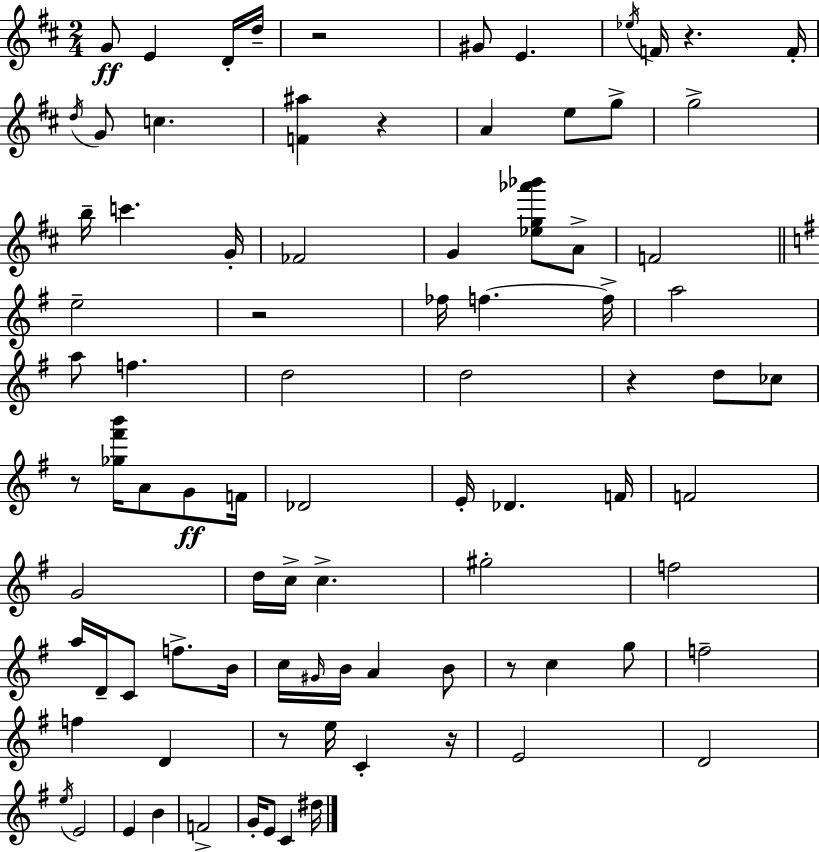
X:1
T:
M:2/4
L:1/8
K:D
!ff!G E2 .D/2 !tenuto!d/2 | z4 | ^G E3 | {/_e/2} =F/2 z3 .=F/2 |
{/d/2} G =c3 | [=F^a]2 z2 | A2 e !accent!g | !accent!g4 |
!tenuto!b/2 =c'3 .G/2 | _F4 | G2 [_eg_a'_b'] !accent!=A | =F4 ||
K:G
!tenuto!e4 | z4 | _f/2 =f3- !accent!=f/2 | a4 |
a =f3 | d4 | d4 | z2 d _c |
z [_gf'b']/2 A !ff!=G =F/2 | _D4 | .E/2 _D3 =F/2 | =F4 |
G4 | d/2 !accent!c/2 !accent!c3 | .^g4 | =f4 |
a/2 !tenuto!D/2 C !accent!=f3/2 B/2 | c/2 {^G/2} B/2 A2 B | z c2 g | !tenuto!=f4 |
=f2 D2 | z e/2 .C2 z/2 | E4 | D4 |
{/e/2} E4 | E2 B2 | !accent!=F4 | .G/2 E C2 ^d/2 |]